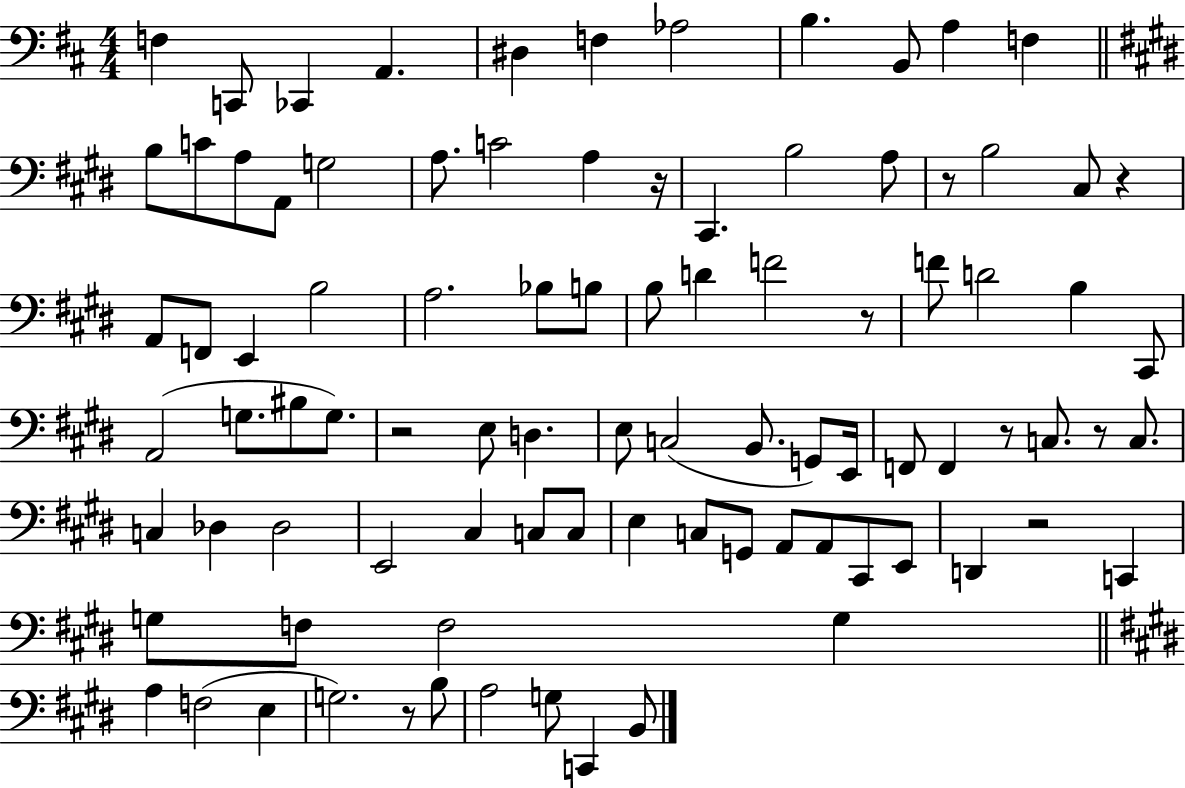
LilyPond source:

{
  \clef bass
  \numericTimeSignature
  \time 4/4
  \key d \major
  f4 c,8 ces,4 a,4. | dis4 f4 aes2 | b4. b,8 a4 f4 | \bar "||" \break \key e \major b8 c'8 a8 a,8 g2 | a8. c'2 a4 r16 | cis,4. b2 a8 | r8 b2 cis8 r4 | \break a,8 f,8 e,4 b2 | a2. bes8 b8 | b8 d'4 f'2 r8 | f'8 d'2 b4 cis,8 | \break a,2( g8. bis8 g8.) | r2 e8 d4. | e8 c2( b,8. g,8) e,16 | f,8 f,4 r8 c8. r8 c8. | \break c4 des4 des2 | e,2 cis4 c8 c8 | e4 c8 g,8 a,8 a,8 cis,8 e,8 | d,4 r2 c,4 | \break g8 f8 f2 g4 | \bar "||" \break \key e \major a4 f2( e4 | g2.) r8 b8 | a2 g8 c,4 b,8 | \bar "|."
}